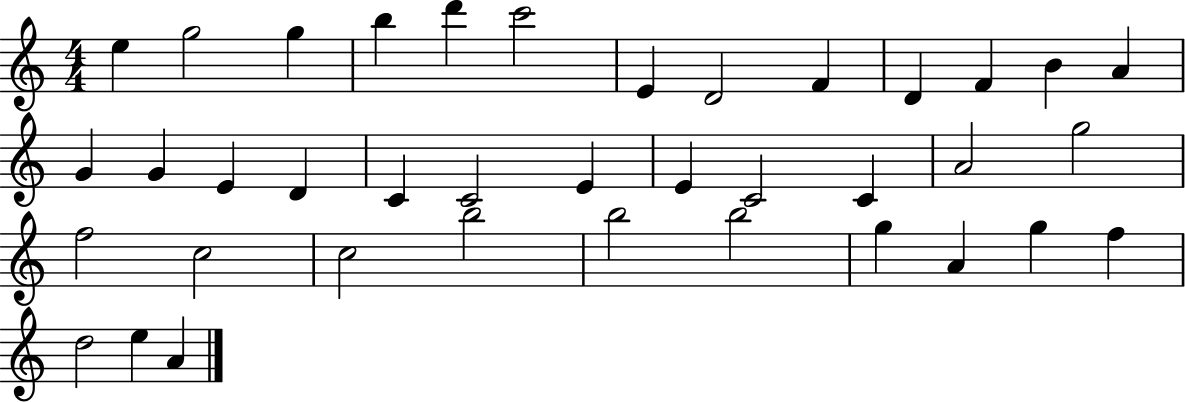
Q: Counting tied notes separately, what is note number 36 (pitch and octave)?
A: D5